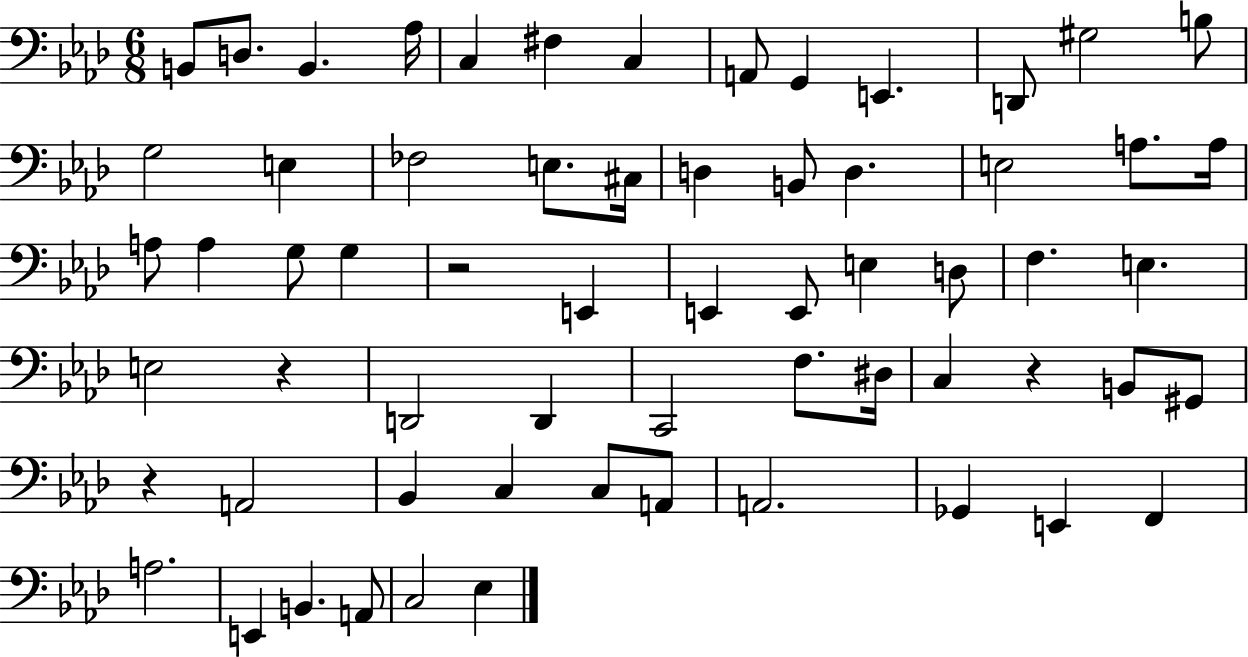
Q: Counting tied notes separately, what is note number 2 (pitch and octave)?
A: D3